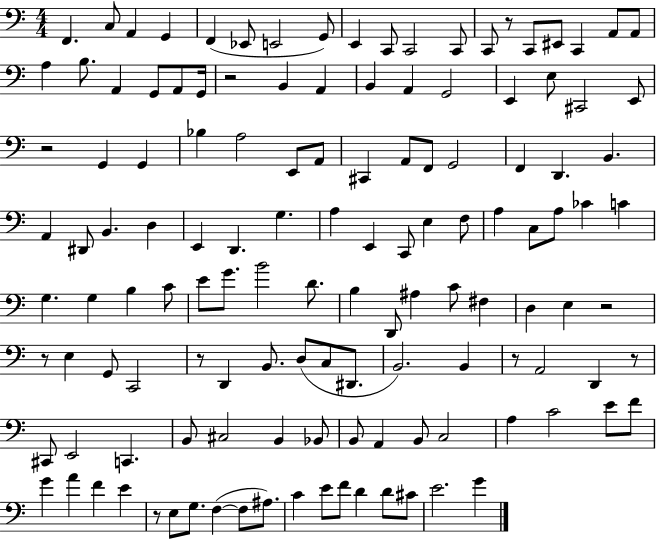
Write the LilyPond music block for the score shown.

{
  \clef bass
  \numericTimeSignature
  \time 4/4
  \key c \major
  f,4. c8 a,4 g,4 | f,4( ees,8 e,2 g,8) | e,4 c,8 c,2 c,8 | c,8 r8 c,8 eis,8 c,4 a,8 a,8 | \break a4 b8. a,4 g,8 a,8 g,16 | r2 b,4 a,4 | b,4 a,4 g,2 | e,4 e8 cis,2 e,8 | \break r2 g,4 g,4 | bes4 a2 e,8 a,8 | cis,4 a,8 f,8 g,2 | f,4 d,4. b,4. | \break a,4 dis,8 b,4. d4 | e,4 d,4. g4. | a4 e,4 c,8 e4 f8 | a4 c8 a8 ces'4 c'4 | \break g4. g4 b4 c'8 | e'8 g'8. b'2 d'8. | b4 d,8 ais4 c'8 fis4 | d4 e4 r2 | \break r8 e4 g,8 c,2 | r8 d,4 b,8. d8( c8 dis,8. | b,2.) b,4 | r8 a,2 d,4 r8 | \break cis,8 e,2 c,4. | b,8 cis2 b,4 bes,8 | b,8 a,4 b,8 c2 | a4 c'2 e'8 f'8 | \break g'4 a'4 f'4 e'4 | r8 e8 g8. f4~( f8 ais8.) | c'4 e'8 f'8 d'4 d'8 cis'8 | e'2. g'4 | \break \bar "|."
}